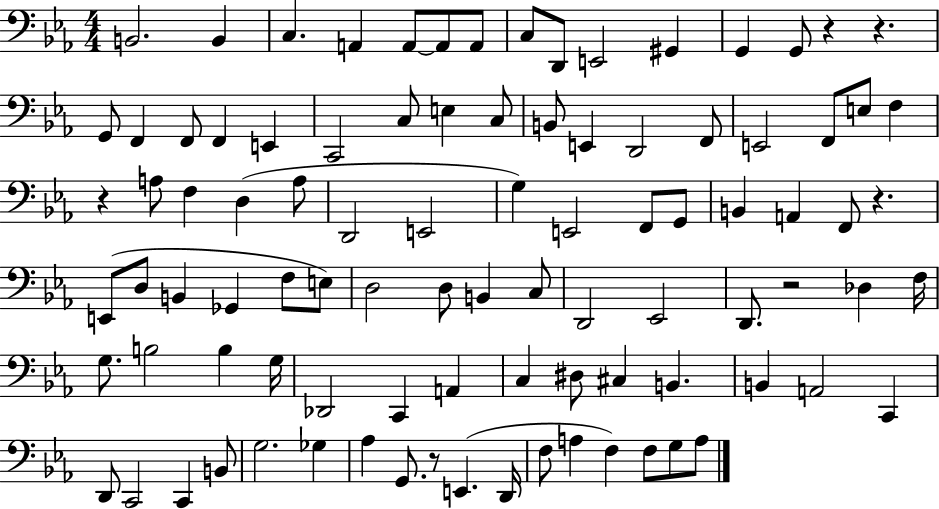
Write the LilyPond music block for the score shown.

{
  \clef bass
  \numericTimeSignature
  \time 4/4
  \key ees \major
  b,2. b,4 | c4. a,4 a,8~ a,8 a,8 | c8 d,8 e,2 gis,4 | g,4 g,8 r4 r4. | \break g,8 f,4 f,8 f,4 e,4 | c,2 c8 e4 c8 | b,8 e,4 d,2 f,8 | e,2 f,8 e8 f4 | \break r4 a8 f4 d4( a8 | d,2 e,2 | g4) e,2 f,8 g,8 | b,4 a,4 f,8 r4. | \break e,8( d8 b,4 ges,4 f8 e8) | d2 d8 b,4 c8 | d,2 ees,2 | d,8. r2 des4 f16 | \break g8. b2 b4 g16 | des,2 c,4 a,4 | c4 dis8 cis4 b,4. | b,4 a,2 c,4 | \break d,8 c,2 c,4 b,8 | g2. ges4 | aes4 g,8. r8 e,4.( d,16 | f8 a4 f4) f8 g8 a8 | \break \bar "|."
}